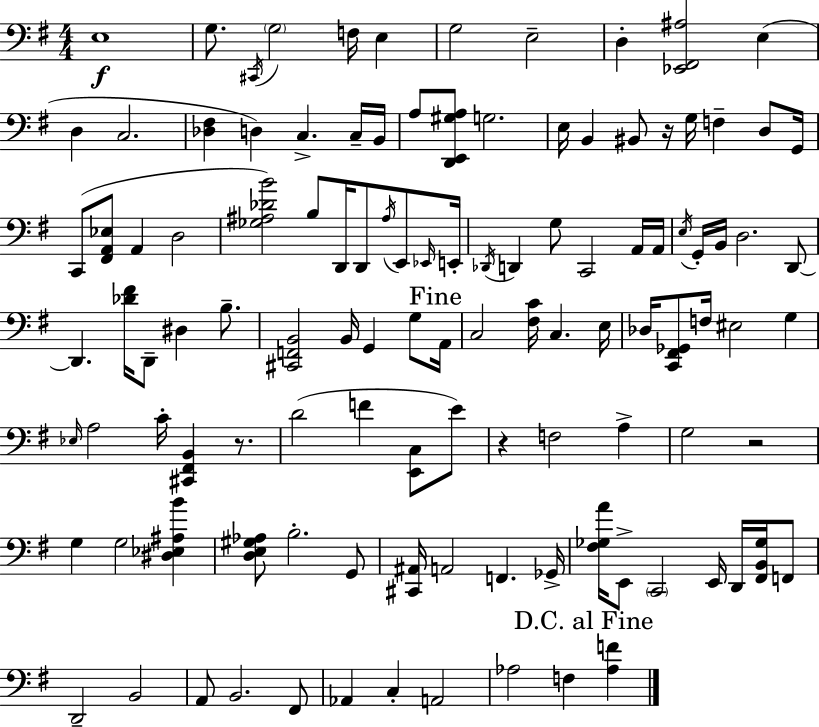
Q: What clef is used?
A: bass